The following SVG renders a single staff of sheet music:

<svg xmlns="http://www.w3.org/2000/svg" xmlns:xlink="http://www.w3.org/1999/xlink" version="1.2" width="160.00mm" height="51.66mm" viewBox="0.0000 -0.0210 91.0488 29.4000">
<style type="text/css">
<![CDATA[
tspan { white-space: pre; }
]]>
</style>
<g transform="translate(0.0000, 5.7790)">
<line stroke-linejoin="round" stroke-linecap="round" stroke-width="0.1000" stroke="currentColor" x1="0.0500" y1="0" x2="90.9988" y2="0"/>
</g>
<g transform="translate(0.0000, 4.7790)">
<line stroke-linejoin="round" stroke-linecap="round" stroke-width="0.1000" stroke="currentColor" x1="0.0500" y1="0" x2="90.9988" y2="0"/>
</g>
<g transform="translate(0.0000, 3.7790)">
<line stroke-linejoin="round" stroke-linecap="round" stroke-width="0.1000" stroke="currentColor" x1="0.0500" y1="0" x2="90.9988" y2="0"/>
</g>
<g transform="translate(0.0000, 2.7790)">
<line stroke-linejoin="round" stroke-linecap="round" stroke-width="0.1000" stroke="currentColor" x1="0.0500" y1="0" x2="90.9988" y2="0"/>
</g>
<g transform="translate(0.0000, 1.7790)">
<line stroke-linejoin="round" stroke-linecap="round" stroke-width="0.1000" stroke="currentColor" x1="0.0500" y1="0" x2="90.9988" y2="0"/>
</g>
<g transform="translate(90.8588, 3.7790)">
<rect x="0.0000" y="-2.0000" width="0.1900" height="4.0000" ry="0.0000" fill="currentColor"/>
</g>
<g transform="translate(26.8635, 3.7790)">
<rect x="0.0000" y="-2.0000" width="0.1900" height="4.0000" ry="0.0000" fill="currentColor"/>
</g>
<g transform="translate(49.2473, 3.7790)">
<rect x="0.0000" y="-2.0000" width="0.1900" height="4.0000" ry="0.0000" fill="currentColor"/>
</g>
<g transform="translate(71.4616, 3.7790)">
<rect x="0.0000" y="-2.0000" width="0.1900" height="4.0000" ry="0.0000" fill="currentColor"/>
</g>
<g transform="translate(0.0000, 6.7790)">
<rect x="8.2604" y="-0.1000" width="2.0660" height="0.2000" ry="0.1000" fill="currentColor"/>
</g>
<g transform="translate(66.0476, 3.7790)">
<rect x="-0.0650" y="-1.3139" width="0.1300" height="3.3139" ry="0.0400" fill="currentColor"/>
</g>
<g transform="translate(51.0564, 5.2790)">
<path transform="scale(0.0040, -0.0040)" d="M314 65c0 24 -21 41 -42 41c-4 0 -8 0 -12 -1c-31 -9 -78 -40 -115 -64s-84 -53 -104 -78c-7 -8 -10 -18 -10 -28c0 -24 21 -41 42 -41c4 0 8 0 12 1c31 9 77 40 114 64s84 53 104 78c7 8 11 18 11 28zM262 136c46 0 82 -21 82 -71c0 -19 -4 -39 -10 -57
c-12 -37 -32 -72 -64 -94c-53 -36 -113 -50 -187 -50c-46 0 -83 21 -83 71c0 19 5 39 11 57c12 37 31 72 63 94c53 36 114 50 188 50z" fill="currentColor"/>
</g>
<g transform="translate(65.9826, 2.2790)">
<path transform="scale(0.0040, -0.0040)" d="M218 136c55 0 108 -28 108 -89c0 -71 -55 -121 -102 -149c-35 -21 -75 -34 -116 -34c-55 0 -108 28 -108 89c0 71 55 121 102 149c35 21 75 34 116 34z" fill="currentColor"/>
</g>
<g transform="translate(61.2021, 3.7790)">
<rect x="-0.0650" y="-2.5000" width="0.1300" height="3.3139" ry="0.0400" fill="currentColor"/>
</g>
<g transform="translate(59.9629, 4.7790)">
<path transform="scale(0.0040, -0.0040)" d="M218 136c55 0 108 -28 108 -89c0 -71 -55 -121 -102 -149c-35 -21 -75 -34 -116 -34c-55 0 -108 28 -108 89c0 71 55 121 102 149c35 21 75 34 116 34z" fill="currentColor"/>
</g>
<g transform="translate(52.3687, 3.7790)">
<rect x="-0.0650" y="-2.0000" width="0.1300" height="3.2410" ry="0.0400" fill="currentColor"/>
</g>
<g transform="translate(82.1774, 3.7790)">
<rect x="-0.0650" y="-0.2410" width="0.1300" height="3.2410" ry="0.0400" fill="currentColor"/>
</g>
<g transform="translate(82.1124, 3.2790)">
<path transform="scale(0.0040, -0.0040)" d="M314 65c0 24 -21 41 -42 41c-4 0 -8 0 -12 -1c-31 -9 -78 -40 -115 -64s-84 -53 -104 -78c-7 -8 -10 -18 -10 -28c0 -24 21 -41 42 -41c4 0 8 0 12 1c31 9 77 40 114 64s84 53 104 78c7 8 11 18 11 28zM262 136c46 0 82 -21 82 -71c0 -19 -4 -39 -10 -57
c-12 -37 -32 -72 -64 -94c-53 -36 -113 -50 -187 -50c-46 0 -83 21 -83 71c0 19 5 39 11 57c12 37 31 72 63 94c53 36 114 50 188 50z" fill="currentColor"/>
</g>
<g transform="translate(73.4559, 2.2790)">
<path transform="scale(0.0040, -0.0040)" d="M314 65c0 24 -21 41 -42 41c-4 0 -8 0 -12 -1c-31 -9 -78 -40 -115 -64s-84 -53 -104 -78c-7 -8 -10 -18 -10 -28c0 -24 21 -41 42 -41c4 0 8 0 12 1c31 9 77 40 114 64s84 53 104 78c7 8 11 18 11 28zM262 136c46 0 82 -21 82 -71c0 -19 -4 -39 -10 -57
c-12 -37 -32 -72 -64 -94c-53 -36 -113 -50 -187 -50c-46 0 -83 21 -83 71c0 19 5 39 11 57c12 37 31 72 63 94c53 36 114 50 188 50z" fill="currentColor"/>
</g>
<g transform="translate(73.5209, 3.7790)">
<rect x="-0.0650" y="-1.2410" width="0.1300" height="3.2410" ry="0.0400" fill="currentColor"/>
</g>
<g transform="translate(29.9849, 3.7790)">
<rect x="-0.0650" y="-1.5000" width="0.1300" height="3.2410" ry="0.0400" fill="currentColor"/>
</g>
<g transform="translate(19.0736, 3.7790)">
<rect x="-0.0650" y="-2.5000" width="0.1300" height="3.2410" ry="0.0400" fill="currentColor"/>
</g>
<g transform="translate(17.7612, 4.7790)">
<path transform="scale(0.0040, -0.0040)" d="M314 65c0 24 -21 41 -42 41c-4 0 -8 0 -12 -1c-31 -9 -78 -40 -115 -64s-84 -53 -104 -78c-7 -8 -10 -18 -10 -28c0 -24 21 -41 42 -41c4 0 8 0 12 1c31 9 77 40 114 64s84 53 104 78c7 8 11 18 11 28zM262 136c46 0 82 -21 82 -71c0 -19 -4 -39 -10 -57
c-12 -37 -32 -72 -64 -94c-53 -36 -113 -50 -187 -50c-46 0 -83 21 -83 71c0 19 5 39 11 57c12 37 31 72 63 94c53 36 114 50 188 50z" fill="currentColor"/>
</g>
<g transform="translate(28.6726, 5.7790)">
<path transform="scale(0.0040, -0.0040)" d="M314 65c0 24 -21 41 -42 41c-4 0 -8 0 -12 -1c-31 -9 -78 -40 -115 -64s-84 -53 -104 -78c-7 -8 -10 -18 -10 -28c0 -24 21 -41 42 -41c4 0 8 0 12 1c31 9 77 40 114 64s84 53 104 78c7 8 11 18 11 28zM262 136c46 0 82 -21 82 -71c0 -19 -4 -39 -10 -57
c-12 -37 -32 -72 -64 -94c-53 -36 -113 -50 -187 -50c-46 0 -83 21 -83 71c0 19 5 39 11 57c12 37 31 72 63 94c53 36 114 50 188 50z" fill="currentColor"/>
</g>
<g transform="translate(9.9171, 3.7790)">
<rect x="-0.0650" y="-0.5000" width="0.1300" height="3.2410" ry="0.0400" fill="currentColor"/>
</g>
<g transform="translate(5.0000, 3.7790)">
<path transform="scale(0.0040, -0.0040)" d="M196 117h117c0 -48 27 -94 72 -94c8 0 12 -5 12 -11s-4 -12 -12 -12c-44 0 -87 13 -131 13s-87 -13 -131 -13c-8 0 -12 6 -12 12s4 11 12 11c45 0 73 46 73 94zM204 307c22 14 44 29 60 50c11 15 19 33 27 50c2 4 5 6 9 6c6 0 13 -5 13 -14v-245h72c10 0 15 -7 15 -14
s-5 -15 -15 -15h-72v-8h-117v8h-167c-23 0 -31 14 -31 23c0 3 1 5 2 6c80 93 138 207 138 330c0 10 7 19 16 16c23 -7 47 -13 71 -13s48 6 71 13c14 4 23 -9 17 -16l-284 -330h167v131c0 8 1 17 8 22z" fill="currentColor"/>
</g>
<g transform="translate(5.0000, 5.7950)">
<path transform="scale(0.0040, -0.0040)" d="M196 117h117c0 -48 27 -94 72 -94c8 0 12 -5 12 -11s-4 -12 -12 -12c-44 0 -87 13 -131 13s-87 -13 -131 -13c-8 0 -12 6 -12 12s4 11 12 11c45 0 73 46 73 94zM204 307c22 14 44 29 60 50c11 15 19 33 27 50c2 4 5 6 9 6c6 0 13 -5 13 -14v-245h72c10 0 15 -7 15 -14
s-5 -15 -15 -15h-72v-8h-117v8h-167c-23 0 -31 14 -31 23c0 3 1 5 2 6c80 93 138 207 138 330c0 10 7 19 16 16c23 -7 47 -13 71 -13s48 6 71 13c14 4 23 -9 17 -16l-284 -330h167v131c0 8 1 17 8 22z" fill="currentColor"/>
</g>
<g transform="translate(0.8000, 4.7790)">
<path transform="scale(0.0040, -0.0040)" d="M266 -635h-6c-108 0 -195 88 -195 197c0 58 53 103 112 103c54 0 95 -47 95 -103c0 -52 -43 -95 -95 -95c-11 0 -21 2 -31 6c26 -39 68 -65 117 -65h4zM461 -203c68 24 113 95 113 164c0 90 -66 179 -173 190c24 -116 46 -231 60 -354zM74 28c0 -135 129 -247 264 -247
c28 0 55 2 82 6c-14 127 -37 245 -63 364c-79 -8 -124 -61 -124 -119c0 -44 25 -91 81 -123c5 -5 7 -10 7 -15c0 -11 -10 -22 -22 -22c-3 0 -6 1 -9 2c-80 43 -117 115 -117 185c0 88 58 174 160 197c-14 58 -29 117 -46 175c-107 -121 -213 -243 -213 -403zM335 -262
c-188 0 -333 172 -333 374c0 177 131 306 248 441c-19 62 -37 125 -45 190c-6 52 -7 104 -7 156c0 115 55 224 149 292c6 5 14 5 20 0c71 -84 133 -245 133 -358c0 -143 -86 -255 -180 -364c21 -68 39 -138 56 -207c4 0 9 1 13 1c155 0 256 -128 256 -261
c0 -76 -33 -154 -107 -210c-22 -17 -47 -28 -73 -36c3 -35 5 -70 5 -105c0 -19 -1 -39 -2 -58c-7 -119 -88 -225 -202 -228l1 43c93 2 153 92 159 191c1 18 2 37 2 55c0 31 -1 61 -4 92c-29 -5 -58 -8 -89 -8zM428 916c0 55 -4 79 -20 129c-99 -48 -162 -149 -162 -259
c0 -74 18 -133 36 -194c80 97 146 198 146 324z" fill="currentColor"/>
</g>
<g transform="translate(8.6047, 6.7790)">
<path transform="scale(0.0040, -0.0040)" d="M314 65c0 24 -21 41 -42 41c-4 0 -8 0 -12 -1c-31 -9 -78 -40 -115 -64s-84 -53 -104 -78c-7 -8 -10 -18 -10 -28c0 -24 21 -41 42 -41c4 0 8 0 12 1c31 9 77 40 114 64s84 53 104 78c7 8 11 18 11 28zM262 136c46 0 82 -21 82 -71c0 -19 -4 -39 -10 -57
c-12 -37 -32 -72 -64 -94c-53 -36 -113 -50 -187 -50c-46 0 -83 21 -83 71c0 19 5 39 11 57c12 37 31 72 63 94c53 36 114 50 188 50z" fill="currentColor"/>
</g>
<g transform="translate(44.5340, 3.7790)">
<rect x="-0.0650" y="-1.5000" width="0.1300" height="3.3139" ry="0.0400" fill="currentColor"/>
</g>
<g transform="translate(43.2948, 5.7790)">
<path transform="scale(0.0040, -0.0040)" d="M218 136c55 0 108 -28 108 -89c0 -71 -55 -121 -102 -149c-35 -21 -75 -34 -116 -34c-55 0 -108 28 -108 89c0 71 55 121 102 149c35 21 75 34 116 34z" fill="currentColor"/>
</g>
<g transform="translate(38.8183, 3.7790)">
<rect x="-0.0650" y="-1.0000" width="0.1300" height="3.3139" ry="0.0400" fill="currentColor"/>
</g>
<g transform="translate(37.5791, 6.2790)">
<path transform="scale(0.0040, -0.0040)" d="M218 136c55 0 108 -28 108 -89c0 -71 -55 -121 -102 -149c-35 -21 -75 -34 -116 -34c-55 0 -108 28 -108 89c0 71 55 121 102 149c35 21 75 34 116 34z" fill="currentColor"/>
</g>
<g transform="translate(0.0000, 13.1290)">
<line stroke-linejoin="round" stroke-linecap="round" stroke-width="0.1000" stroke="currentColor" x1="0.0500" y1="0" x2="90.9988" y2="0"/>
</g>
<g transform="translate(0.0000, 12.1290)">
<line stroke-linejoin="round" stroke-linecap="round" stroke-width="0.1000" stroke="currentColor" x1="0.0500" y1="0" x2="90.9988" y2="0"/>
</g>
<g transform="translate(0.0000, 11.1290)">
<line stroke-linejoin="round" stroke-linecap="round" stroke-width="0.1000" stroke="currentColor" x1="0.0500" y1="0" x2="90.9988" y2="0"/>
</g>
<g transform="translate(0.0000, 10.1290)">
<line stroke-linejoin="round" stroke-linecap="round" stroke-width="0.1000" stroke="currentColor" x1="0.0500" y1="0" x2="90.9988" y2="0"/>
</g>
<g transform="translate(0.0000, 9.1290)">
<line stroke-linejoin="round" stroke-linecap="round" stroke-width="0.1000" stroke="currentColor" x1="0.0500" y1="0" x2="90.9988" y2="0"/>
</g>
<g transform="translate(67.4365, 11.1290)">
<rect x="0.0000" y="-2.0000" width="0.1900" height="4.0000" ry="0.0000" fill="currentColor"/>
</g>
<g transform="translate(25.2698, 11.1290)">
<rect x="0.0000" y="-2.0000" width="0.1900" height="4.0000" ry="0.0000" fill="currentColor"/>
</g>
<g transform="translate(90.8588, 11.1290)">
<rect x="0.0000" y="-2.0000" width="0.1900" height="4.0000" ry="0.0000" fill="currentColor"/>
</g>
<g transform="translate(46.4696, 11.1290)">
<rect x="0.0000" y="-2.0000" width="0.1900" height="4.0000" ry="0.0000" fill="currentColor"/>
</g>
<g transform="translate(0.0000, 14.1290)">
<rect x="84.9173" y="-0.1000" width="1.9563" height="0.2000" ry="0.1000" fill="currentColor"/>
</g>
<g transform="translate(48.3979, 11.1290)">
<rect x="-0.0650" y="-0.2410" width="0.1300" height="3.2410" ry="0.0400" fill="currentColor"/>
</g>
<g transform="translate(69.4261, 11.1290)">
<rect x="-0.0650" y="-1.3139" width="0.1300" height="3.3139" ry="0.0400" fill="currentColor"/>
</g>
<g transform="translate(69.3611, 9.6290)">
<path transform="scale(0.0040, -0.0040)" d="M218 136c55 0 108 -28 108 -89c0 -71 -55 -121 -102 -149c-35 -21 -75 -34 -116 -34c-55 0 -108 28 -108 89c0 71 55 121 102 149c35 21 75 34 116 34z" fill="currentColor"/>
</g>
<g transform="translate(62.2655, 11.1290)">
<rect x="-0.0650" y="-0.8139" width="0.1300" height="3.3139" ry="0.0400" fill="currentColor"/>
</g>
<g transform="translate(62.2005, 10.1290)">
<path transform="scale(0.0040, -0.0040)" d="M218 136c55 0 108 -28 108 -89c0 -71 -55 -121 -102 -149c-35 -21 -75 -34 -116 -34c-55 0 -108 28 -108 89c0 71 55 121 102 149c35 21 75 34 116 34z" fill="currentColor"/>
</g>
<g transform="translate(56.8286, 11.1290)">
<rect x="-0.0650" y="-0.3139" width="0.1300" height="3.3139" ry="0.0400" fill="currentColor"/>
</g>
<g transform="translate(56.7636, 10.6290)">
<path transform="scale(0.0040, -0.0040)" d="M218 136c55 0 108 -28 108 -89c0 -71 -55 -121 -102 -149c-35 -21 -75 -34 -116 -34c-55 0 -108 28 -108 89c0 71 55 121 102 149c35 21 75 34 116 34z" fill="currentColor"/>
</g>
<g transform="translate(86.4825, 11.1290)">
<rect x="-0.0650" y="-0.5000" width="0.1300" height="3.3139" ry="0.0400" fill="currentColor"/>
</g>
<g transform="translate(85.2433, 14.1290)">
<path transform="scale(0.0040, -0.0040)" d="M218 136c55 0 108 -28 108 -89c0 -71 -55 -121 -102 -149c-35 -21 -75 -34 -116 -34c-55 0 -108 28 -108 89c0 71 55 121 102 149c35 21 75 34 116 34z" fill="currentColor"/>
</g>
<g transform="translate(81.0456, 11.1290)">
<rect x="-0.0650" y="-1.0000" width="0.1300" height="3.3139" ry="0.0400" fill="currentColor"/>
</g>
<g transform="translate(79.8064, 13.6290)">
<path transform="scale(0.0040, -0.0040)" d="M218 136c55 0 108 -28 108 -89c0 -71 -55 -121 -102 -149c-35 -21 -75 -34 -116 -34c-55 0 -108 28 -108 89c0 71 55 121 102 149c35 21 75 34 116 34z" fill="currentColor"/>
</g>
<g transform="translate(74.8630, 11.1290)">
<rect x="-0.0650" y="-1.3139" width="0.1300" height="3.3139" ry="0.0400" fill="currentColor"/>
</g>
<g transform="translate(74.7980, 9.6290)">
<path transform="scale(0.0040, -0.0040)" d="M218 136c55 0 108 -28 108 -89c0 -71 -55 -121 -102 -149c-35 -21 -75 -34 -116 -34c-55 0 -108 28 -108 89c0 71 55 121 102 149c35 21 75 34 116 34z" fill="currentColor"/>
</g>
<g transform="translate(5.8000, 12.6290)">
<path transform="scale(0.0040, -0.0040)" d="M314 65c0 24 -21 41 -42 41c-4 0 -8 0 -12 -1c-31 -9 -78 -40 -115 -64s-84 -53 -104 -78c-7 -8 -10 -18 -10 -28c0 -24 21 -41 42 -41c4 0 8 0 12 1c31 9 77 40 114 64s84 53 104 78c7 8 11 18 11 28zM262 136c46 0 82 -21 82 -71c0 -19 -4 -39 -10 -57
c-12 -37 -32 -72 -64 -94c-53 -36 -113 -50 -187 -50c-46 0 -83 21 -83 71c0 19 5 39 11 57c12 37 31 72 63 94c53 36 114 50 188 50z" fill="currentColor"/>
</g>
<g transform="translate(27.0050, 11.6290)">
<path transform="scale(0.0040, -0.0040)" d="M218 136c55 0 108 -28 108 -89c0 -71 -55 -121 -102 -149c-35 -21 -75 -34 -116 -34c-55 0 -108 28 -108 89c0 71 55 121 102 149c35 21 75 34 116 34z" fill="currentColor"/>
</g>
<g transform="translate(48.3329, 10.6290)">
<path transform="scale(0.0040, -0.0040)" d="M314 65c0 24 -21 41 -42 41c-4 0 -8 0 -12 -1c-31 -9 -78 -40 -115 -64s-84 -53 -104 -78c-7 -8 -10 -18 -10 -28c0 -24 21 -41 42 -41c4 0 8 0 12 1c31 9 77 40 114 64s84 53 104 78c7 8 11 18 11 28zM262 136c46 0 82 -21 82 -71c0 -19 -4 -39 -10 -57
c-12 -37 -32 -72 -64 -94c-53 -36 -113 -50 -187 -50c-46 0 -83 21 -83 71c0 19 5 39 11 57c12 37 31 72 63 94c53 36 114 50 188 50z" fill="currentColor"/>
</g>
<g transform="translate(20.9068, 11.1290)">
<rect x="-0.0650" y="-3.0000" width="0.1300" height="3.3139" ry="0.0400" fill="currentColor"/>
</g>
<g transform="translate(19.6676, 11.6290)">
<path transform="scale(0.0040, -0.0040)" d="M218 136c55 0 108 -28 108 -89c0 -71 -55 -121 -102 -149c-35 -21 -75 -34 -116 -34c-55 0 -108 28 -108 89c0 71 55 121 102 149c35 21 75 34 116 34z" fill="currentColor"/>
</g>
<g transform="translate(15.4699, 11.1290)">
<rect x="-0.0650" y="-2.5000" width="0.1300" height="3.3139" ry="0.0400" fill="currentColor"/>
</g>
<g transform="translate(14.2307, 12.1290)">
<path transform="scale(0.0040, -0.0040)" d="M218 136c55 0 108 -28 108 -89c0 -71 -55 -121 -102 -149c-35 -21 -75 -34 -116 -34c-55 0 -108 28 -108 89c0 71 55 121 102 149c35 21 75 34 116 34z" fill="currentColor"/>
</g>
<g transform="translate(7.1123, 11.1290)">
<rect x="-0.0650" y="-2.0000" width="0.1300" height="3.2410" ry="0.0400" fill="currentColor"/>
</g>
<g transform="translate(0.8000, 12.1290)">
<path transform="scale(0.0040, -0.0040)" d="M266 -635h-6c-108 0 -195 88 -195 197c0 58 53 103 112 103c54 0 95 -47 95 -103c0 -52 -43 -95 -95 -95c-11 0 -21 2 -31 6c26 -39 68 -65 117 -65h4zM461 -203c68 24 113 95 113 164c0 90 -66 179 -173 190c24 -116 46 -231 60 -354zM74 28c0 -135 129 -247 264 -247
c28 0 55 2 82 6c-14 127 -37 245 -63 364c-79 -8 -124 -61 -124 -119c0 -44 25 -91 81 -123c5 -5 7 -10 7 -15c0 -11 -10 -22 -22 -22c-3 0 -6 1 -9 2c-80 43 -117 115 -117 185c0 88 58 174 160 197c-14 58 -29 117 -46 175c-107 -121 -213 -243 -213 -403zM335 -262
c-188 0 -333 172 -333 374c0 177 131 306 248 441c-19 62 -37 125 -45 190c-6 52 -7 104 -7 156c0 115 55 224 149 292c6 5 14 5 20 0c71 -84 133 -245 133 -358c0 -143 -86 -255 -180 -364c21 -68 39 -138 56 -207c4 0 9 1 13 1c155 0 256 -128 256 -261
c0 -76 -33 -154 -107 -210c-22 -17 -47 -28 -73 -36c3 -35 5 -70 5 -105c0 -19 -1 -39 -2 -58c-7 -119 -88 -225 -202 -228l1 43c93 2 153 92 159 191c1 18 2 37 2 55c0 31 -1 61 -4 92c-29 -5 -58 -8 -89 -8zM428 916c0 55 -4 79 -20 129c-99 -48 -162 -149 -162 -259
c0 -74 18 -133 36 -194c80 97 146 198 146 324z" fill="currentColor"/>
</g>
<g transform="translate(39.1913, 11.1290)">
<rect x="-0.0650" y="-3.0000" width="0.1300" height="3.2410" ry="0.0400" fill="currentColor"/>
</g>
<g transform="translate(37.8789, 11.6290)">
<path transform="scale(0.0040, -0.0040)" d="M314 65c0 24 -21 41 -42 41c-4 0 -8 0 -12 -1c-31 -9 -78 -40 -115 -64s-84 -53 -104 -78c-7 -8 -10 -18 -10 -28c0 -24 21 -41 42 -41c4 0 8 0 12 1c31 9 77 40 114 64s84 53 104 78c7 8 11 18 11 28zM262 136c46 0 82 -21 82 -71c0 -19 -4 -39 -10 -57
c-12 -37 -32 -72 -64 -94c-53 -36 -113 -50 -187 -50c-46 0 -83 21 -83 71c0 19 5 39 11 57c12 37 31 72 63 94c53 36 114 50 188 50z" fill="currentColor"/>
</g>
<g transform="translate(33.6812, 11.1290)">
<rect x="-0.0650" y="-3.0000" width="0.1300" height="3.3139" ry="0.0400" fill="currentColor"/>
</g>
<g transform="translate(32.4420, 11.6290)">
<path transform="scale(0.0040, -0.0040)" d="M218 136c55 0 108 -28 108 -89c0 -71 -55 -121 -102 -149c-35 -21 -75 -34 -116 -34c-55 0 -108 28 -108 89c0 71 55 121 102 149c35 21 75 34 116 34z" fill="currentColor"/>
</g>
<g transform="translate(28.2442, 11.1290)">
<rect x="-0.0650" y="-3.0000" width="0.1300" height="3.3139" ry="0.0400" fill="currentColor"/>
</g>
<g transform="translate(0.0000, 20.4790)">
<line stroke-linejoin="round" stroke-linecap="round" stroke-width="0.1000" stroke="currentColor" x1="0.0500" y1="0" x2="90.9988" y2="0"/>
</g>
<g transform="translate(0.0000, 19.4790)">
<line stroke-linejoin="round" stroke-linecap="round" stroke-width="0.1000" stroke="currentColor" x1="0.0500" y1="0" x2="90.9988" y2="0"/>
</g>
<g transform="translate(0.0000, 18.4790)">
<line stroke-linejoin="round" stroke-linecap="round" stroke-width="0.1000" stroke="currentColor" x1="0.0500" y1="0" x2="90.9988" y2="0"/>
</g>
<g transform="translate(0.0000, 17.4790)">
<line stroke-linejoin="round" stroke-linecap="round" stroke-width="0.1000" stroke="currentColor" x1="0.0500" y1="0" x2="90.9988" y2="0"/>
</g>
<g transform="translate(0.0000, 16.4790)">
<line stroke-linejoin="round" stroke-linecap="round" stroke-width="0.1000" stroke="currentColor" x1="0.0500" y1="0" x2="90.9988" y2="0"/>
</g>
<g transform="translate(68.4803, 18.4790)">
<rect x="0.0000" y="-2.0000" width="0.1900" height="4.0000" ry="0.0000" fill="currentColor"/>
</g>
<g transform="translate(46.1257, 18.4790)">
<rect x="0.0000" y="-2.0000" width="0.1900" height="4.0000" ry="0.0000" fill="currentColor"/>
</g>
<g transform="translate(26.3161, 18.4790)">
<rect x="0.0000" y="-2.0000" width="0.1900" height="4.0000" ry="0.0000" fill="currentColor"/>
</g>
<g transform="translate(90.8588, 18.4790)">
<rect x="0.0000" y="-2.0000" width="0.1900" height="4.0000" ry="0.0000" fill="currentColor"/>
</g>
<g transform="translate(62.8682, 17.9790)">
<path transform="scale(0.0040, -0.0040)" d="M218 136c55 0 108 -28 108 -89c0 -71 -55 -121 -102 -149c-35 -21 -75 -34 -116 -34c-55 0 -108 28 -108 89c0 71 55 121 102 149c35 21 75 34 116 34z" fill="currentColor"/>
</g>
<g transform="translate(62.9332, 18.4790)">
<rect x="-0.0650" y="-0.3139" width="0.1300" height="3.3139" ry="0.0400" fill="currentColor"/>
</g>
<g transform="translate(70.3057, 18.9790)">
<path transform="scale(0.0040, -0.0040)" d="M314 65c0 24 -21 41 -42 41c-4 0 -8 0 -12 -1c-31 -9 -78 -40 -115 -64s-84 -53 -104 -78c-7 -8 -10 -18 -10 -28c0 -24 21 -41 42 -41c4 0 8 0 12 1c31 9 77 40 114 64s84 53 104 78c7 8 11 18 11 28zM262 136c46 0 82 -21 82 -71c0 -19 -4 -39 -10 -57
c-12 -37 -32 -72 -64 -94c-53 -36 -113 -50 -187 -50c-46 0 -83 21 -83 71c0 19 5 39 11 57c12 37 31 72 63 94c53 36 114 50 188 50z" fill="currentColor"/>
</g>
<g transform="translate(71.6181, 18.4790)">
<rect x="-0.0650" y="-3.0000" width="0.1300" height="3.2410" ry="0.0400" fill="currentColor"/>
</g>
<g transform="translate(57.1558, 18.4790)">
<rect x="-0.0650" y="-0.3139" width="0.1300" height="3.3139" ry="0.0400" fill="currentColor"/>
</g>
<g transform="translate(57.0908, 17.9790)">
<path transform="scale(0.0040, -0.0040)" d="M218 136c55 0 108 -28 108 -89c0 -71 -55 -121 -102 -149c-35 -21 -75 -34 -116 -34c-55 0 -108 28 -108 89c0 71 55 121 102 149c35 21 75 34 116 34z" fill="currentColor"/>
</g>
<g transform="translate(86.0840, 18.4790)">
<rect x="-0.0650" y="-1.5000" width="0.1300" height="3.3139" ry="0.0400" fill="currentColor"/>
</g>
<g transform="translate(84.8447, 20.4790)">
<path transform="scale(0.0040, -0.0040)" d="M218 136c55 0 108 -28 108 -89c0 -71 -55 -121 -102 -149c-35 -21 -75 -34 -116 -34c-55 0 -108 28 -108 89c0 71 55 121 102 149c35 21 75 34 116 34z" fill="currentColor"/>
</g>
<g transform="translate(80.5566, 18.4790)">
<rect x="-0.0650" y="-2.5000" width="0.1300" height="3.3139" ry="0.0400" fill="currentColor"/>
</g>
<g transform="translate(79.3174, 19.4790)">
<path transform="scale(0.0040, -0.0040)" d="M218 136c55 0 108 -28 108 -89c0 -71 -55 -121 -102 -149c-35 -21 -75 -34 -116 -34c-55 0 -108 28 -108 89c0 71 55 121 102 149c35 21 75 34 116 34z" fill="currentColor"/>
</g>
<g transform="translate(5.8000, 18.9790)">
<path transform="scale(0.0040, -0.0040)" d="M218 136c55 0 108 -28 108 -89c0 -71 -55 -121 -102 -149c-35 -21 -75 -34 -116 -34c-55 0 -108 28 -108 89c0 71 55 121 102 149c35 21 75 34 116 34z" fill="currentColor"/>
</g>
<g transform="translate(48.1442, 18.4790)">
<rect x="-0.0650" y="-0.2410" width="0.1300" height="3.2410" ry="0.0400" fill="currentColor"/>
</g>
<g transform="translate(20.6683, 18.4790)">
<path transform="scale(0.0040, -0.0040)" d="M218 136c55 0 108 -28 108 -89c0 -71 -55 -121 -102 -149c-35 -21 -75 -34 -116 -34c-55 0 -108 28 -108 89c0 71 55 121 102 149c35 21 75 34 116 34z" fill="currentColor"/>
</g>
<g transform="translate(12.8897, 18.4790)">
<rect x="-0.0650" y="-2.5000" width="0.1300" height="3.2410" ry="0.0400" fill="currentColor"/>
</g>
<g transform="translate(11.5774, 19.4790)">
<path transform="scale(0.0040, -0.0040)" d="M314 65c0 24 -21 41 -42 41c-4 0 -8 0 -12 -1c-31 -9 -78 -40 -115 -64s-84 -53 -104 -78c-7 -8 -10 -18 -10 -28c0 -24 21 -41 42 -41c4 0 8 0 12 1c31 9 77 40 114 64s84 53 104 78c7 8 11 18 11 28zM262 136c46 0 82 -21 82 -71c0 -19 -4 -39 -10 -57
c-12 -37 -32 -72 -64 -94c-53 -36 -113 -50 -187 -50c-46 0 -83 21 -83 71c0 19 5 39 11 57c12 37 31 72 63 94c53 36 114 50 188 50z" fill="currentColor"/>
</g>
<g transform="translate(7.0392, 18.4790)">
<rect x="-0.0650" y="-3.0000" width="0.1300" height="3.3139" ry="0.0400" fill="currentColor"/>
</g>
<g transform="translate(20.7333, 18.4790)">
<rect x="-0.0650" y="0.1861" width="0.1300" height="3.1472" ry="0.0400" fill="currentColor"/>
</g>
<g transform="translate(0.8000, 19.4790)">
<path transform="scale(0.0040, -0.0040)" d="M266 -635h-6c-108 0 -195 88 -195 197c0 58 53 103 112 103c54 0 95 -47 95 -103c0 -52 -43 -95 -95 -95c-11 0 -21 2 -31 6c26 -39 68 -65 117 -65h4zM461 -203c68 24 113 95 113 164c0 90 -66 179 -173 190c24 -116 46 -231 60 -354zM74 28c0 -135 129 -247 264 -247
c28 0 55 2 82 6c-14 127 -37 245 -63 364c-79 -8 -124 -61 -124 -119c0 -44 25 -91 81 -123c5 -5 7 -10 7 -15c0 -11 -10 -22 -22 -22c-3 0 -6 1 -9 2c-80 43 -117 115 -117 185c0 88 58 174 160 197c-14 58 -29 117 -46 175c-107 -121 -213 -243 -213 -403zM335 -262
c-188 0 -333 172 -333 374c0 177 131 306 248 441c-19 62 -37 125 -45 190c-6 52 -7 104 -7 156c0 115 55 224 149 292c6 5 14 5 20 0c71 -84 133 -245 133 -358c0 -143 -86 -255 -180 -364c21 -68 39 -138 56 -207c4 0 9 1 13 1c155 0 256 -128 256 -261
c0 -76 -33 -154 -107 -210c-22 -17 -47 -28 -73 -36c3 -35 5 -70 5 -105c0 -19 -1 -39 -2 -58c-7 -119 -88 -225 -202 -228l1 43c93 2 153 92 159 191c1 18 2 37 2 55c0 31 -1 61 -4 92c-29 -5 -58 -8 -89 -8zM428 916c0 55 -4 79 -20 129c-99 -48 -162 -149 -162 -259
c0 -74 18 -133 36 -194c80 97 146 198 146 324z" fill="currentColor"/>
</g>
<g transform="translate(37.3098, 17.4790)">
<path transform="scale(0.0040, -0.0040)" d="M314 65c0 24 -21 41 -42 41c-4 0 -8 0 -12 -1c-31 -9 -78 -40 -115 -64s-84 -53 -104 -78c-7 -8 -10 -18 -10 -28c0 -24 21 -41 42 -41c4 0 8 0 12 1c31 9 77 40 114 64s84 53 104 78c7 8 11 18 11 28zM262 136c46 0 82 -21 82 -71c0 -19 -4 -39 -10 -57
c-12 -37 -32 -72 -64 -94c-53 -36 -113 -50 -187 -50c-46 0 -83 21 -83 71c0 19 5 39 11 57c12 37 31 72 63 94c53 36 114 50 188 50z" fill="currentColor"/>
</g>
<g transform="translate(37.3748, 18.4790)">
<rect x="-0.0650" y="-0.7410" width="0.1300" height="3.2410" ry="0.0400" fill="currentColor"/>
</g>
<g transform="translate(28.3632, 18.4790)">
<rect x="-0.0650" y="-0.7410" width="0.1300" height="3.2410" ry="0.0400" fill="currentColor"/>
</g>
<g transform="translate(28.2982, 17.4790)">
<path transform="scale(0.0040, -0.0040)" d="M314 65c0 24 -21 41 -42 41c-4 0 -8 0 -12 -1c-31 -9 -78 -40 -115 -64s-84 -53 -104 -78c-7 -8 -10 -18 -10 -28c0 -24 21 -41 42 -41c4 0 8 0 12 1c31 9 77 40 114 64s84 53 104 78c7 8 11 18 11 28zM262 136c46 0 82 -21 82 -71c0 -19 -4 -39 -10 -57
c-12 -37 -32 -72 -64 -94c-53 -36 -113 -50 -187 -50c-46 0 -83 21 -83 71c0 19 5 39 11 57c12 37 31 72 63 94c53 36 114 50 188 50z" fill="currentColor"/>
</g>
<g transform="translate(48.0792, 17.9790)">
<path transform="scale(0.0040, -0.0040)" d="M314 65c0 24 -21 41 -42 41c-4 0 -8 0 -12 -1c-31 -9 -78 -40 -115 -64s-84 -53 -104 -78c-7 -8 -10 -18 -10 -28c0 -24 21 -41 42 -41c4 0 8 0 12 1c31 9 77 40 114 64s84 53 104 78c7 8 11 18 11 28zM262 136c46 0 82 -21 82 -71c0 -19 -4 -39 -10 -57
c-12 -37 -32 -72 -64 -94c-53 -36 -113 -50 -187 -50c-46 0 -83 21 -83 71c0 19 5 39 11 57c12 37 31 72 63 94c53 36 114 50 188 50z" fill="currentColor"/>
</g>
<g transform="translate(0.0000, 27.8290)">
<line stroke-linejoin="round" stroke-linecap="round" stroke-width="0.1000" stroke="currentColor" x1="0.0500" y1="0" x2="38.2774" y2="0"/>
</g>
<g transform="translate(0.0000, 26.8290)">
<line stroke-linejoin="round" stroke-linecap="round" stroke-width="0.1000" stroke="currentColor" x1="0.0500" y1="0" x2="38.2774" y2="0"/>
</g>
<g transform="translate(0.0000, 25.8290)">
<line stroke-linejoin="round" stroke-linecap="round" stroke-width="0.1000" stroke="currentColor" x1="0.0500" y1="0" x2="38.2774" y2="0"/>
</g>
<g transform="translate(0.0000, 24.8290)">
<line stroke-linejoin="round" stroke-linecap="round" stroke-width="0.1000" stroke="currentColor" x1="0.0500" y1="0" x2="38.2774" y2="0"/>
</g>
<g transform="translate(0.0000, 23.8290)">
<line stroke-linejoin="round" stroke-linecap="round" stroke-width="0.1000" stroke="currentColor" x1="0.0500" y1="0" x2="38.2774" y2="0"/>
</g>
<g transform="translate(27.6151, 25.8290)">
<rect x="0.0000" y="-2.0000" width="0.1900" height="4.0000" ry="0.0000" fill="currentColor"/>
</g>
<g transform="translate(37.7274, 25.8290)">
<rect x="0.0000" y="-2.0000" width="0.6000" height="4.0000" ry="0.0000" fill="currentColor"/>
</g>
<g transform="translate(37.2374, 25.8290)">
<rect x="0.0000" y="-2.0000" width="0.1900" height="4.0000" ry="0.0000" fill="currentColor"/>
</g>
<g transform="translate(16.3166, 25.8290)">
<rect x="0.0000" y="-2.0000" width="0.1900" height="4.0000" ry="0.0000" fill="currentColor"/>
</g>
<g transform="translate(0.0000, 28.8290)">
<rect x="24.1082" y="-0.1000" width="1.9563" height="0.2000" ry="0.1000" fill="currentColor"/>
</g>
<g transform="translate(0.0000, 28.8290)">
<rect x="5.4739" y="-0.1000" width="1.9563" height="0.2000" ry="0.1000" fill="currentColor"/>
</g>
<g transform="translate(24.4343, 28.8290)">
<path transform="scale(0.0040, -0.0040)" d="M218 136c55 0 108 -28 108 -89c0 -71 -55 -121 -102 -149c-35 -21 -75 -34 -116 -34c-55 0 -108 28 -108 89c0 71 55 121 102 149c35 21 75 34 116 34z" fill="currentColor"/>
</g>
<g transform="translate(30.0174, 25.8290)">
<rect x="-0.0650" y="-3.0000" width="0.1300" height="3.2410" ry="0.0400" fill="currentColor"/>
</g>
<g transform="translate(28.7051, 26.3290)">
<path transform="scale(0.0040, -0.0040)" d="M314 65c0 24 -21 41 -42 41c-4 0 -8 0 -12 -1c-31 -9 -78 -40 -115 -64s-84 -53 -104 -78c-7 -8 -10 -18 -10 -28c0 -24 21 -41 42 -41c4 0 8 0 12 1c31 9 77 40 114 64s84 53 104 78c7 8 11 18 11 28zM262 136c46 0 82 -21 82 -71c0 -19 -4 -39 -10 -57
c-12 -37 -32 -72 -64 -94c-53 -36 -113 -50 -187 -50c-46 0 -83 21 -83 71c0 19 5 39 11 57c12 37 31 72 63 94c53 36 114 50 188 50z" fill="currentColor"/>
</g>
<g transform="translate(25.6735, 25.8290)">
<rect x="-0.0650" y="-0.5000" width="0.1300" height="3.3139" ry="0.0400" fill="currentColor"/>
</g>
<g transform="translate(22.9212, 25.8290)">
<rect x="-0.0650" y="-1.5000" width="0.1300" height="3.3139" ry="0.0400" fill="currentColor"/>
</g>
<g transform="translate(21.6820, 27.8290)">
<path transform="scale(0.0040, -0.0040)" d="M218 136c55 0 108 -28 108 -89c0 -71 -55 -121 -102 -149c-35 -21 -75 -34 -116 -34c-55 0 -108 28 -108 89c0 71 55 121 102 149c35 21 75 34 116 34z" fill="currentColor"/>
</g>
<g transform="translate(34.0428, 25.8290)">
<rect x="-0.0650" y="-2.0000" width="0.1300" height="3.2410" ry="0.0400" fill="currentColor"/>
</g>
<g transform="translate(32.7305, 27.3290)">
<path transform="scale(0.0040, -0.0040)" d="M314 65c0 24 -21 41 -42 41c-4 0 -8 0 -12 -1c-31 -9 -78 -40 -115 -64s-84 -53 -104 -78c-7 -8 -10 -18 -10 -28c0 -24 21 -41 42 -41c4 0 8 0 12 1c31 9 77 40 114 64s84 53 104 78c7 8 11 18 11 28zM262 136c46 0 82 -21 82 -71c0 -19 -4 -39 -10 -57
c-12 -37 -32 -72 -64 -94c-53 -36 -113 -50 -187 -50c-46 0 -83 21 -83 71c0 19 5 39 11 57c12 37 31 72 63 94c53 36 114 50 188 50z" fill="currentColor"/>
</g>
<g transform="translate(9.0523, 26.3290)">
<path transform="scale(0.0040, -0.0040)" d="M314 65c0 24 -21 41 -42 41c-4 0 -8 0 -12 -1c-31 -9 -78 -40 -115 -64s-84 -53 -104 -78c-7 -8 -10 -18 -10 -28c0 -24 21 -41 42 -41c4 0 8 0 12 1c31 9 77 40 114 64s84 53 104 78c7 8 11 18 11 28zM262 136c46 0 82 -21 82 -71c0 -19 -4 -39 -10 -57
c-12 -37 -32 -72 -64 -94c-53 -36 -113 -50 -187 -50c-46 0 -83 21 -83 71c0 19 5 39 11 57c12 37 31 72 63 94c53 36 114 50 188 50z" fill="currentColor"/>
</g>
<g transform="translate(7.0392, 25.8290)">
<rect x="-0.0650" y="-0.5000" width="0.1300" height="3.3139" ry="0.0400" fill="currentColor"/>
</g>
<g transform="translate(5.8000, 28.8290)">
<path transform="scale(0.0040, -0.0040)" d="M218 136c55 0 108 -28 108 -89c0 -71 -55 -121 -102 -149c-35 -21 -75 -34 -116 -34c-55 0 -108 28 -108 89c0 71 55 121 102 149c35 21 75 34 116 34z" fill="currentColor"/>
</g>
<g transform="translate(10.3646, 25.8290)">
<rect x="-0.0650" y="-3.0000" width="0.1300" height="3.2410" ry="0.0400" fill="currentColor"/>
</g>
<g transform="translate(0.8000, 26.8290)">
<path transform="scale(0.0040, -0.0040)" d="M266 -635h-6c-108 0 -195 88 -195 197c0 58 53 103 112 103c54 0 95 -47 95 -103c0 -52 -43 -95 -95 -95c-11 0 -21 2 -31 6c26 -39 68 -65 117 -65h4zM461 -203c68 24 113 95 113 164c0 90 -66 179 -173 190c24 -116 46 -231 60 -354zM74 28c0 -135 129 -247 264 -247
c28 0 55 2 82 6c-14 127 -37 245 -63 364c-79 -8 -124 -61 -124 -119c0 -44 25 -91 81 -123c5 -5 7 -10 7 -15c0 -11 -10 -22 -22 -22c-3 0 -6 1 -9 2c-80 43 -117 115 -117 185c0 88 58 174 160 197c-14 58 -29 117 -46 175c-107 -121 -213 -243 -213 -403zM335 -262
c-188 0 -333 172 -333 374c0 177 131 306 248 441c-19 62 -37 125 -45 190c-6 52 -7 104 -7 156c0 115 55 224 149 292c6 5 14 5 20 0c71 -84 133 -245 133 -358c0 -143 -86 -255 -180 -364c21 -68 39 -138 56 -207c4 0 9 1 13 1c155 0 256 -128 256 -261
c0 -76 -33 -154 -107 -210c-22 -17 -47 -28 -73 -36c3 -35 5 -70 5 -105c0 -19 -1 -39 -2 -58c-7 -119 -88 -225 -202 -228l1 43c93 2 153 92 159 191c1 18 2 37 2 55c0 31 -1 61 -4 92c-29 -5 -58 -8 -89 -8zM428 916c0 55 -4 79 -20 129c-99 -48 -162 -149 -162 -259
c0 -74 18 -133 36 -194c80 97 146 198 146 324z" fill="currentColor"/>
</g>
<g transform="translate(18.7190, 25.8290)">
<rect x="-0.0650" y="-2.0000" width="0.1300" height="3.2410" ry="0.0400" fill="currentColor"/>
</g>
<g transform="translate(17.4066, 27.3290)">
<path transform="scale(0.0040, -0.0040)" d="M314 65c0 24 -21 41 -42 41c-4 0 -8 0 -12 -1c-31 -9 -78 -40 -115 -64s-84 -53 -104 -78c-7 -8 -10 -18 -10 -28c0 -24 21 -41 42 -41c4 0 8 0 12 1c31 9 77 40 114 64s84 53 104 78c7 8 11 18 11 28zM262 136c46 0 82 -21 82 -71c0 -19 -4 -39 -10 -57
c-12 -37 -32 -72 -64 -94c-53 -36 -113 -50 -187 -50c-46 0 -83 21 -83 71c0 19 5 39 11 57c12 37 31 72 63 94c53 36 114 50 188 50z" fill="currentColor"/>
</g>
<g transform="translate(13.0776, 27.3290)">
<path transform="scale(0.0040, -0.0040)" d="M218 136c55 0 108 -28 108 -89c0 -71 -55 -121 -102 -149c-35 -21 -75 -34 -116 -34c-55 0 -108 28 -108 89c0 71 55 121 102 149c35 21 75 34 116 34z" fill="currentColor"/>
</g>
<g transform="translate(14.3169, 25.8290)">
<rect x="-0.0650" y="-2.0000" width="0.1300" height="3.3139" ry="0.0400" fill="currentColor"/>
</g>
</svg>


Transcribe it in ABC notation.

X:1
T:
M:4/4
L:1/8
K:C
C4 G4 | E4 D2 E2 | F4 G2 e2 | e4 c4 |
F4 G2 A2 | A2 A2 A4 | c4 c2 d2 | e2 e2 D2 C2 |
A2 G4 B2 | d4 d4 | c4 c2 c2 | A4 G2 E2 |
C2 A4 F2 | F4 E2 C2 | A4 F4 |]